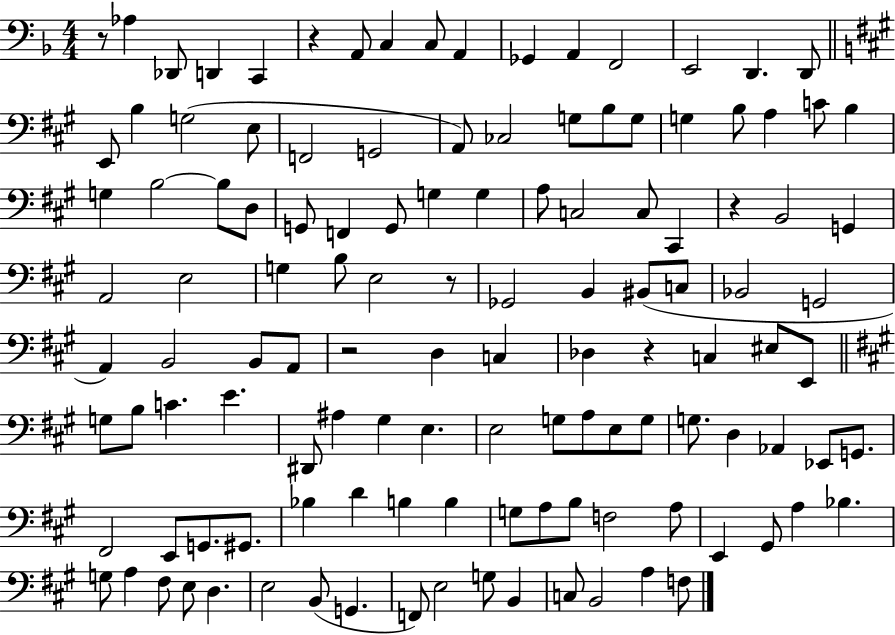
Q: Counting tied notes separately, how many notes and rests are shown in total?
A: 123